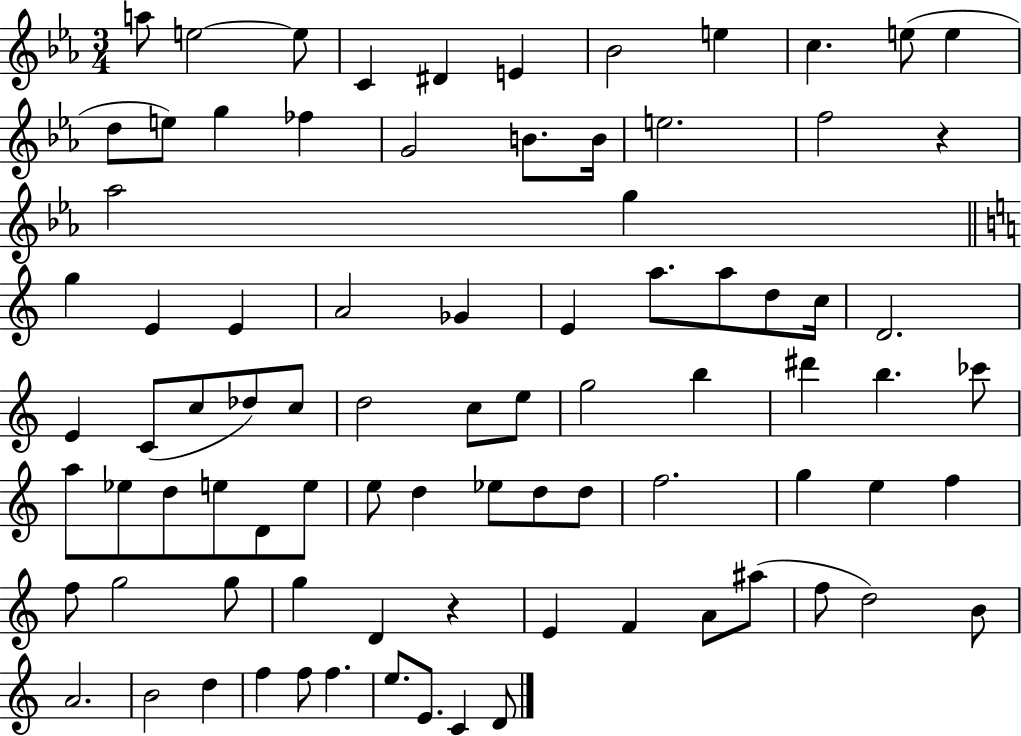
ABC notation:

X:1
T:
M:3/4
L:1/8
K:Eb
=a =e4- =e | C2 ^D2 =E2 | B4 =e2 | c3 (=e =e2 |
d =e) g2 _f2 | G4 =B3/2 =B/2 | =e6 | f4 z2 |
a4 g2 ||
K:Am
g2 E2 E2 | A4 _G2 | E2 a3/2 a d c/2 | D6 |
E2 (C c _d) c | d4 c e | g4 b2 | ^d'2 b3 _c' |
a _e d =e D =e | e d2 _e d d | f6 | g2 e2 f2 |
f g4 g | g2 D2 z2 | E2 F2 A (^a | f d4) B |
A6 | B4 d2 | f2 f f3 | e3/2 E3/2 C2 D |]